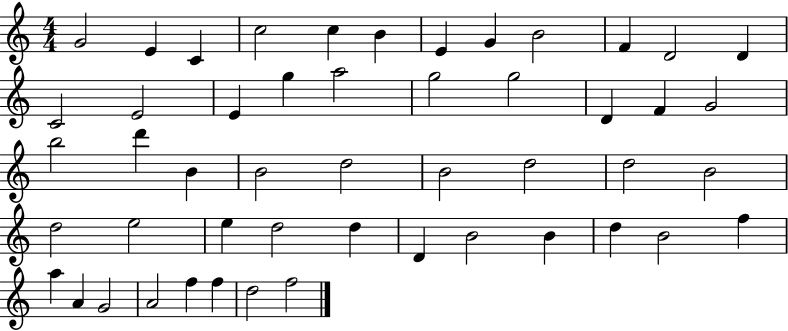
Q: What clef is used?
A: treble